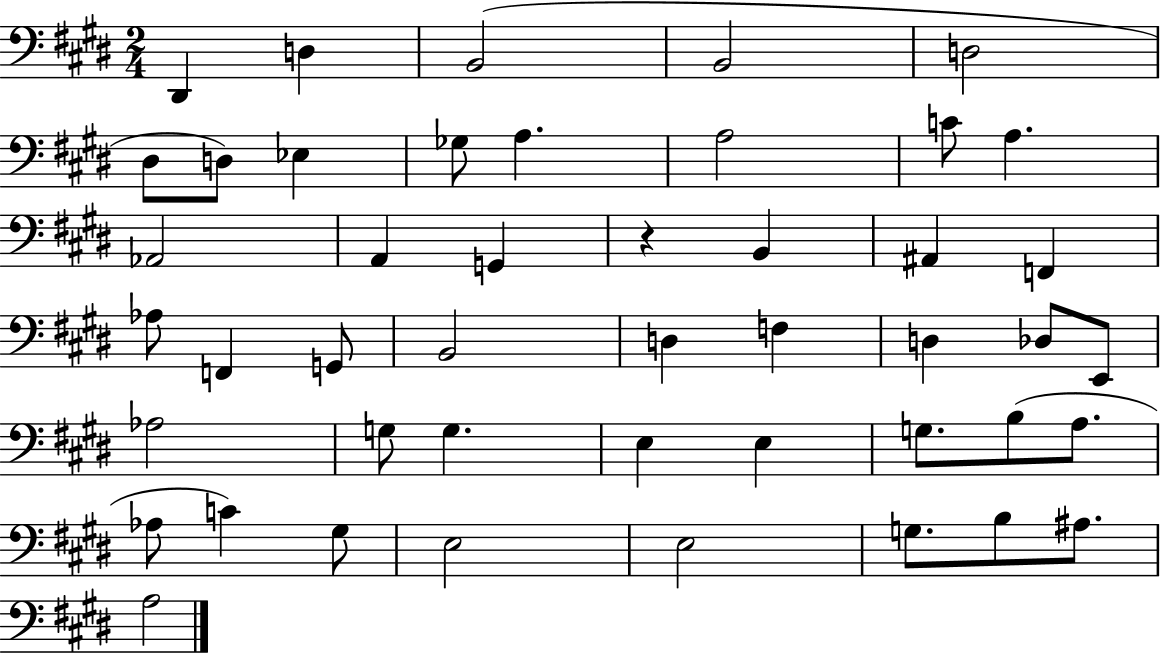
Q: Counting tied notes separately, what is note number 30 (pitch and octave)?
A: G3